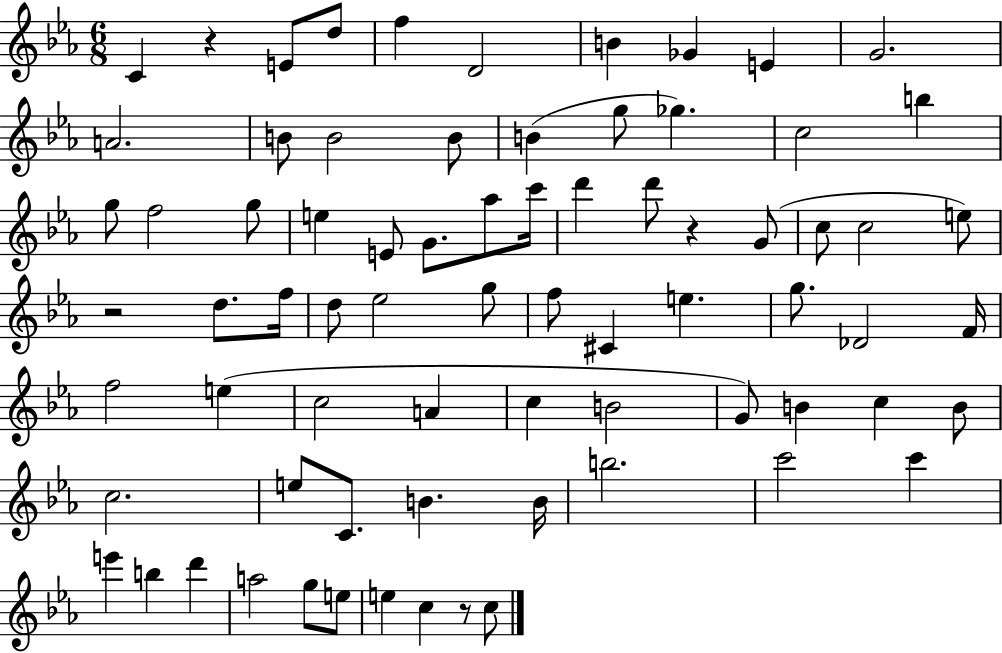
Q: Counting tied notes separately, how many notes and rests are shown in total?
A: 74